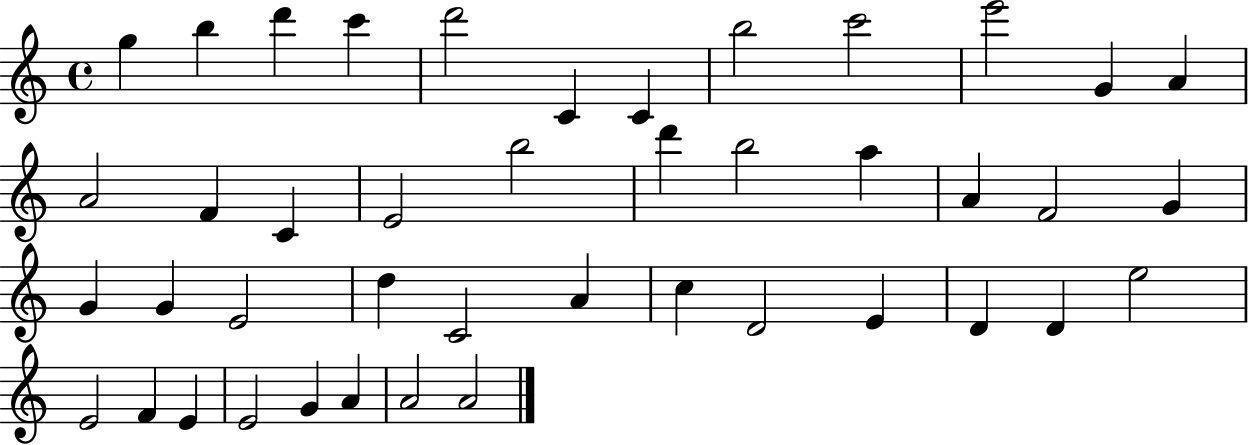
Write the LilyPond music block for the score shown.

{
  \clef treble
  \time 4/4
  \defaultTimeSignature
  \key c \major
  g''4 b''4 d'''4 c'''4 | d'''2 c'4 c'4 | b''2 c'''2 | e'''2 g'4 a'4 | \break a'2 f'4 c'4 | e'2 b''2 | d'''4 b''2 a''4 | a'4 f'2 g'4 | \break g'4 g'4 e'2 | d''4 c'2 a'4 | c''4 d'2 e'4 | d'4 d'4 e''2 | \break e'2 f'4 e'4 | e'2 g'4 a'4 | a'2 a'2 | \bar "|."
}